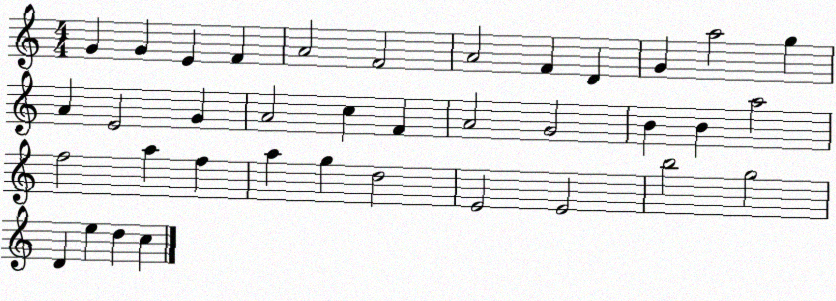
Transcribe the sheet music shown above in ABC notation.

X:1
T:
M:4/4
L:1/8
K:C
G2 G2 E2 F2 | A4 F4 | A4 F2 D2 | G2 a4 g2 |
A2 E4 G2 | A4 c2 F2 | A4 G4 | B2 B2 a4 |
f4 a2 f2 | a2 g2 d4 | E4 E4 | b4 g4 |
D2 e2 d2 c2 |]